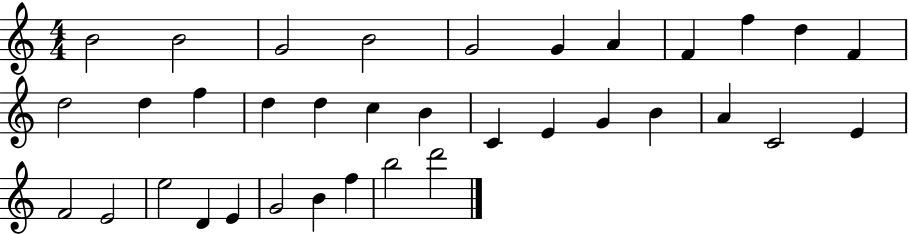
B4/h B4/h G4/h B4/h G4/h G4/q A4/q F4/q F5/q D5/q F4/q D5/h D5/q F5/q D5/q D5/q C5/q B4/q C4/q E4/q G4/q B4/q A4/q C4/h E4/q F4/h E4/h E5/h D4/q E4/q G4/h B4/q F5/q B5/h D6/h